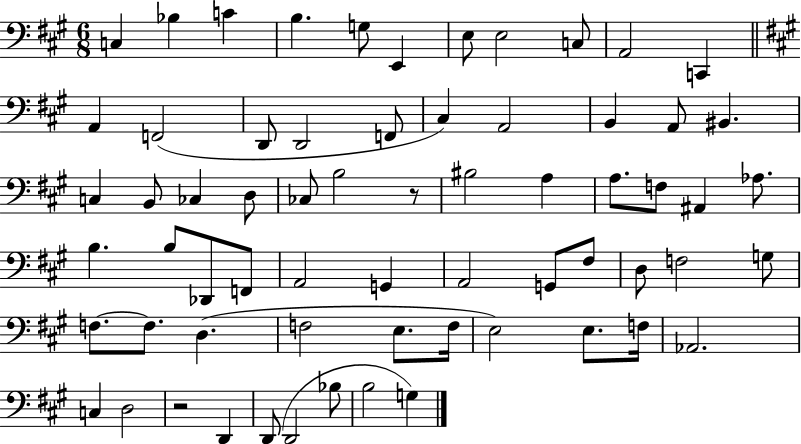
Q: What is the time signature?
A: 6/8